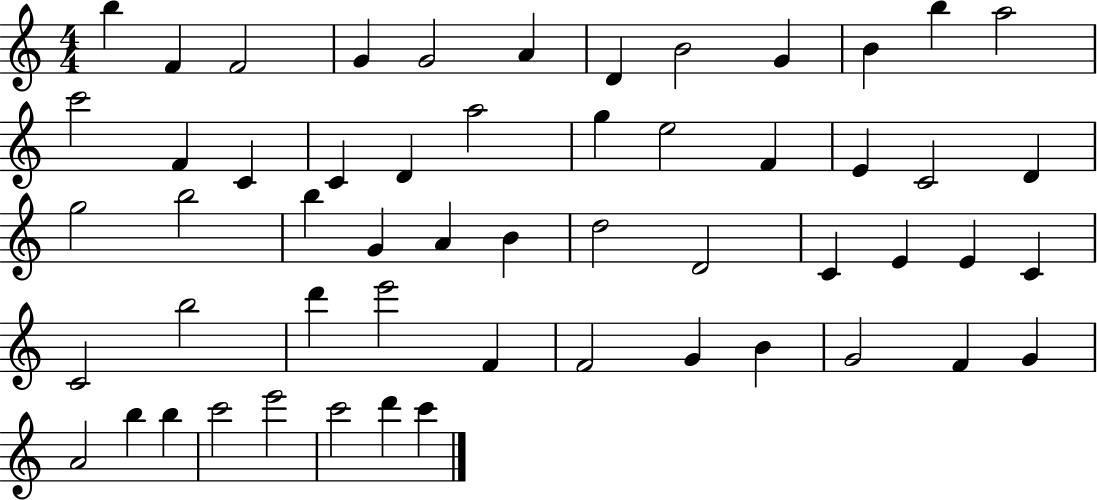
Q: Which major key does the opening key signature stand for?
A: C major